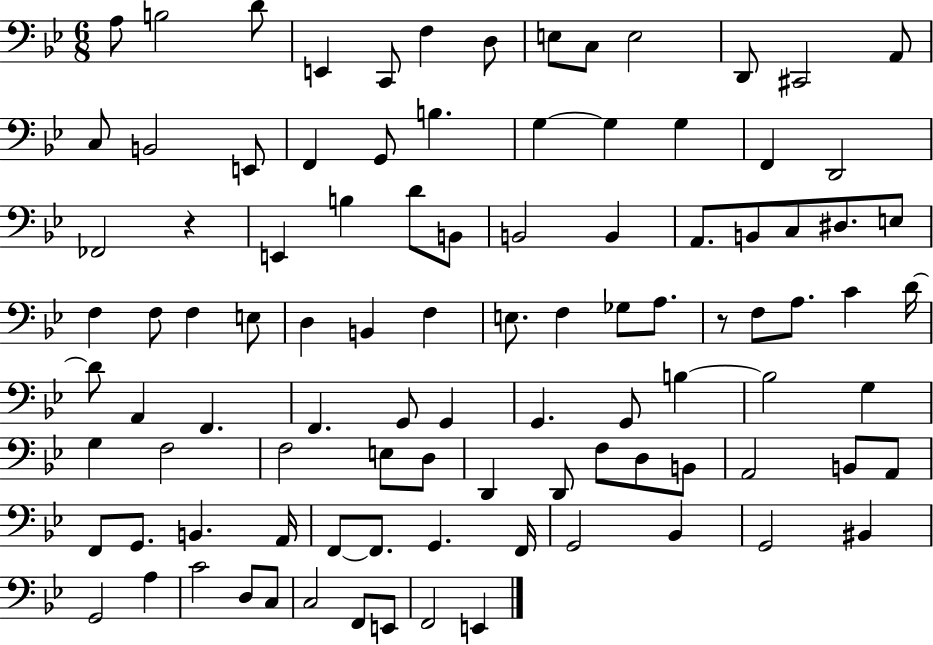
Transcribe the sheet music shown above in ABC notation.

X:1
T:
M:6/8
L:1/8
K:Bb clef=bass
A, =B,4 D | =E,,2 C,, F,2 D, | =E, C, =E,4 | D,, ^C,,4 A,, |
C, =B,,4 =E,, | F,,2 G,, =B,3 | G,2- G,2 G,2 | F,,2 D,,4 |
_F,,4 z2 | =E,,2 =B,2 D =B,, | =B,,4 =B,,2 | A,,3/2 =B,, C, ^D,3/2 =E, |
F,2 F, F,2 =E, | D,2 =B,,2 F,2 | =E,3/2 F,2 _G, A,3/2 | z F, A,3/2 C2 D/2- |
D A,,2 F,,3 | F,,3 G,, G,,2 | G,,3 G,, =B,2- | =B,4 G,2 |
G,2 F,4 | F,4 =E, D, | D,,2 D,, F, D, =B,, | A,,4 =B,, A,, |
F,, G,,3/2 =B,,3 A,,/2 | F,,- F,,3/2 G,,3 F,,/2 | G,,4 B,,2 | G,,4 ^B,,2 |
G,,4 A,2 | C4 D, C, | C,4 F,, =E,, | F,,4 =E,,2 |]